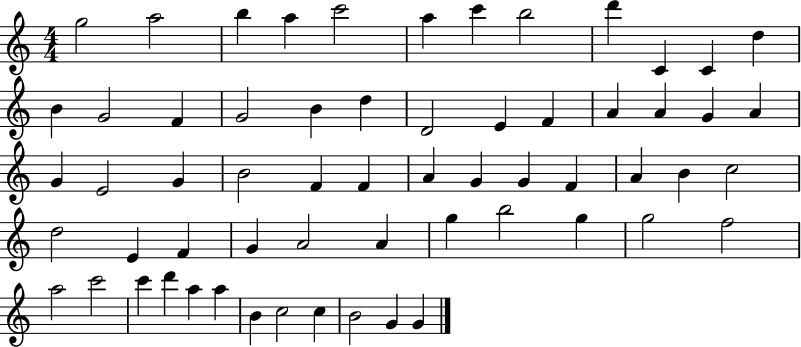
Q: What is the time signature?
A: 4/4